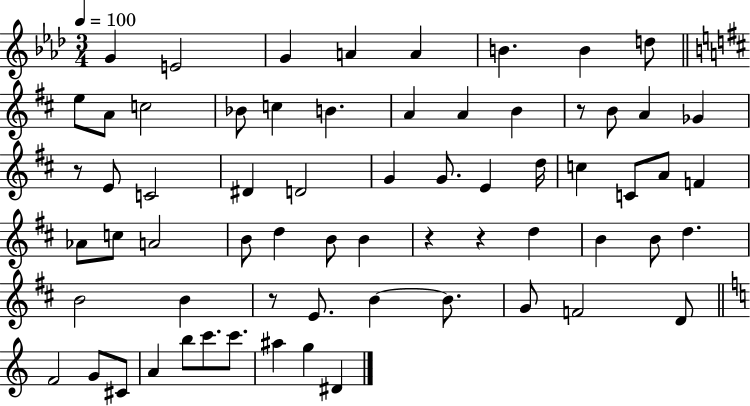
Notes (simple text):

G4/q E4/h G4/q A4/q A4/q B4/q. B4/q D5/e E5/e A4/e C5/h Bb4/e C5/q B4/q. A4/q A4/q B4/q R/e B4/e A4/q Gb4/q R/e E4/e C4/h D#4/q D4/h G4/q G4/e. E4/q D5/s C5/q C4/e A4/e F4/q Ab4/e C5/e A4/h B4/e D5/q B4/e B4/q R/q R/q D5/q B4/q B4/e D5/q. B4/h B4/q R/e E4/e. B4/q B4/e. G4/e F4/h D4/e F4/h G4/e C#4/e A4/q B5/e C6/e. C6/e. A#5/q G5/q D#4/q